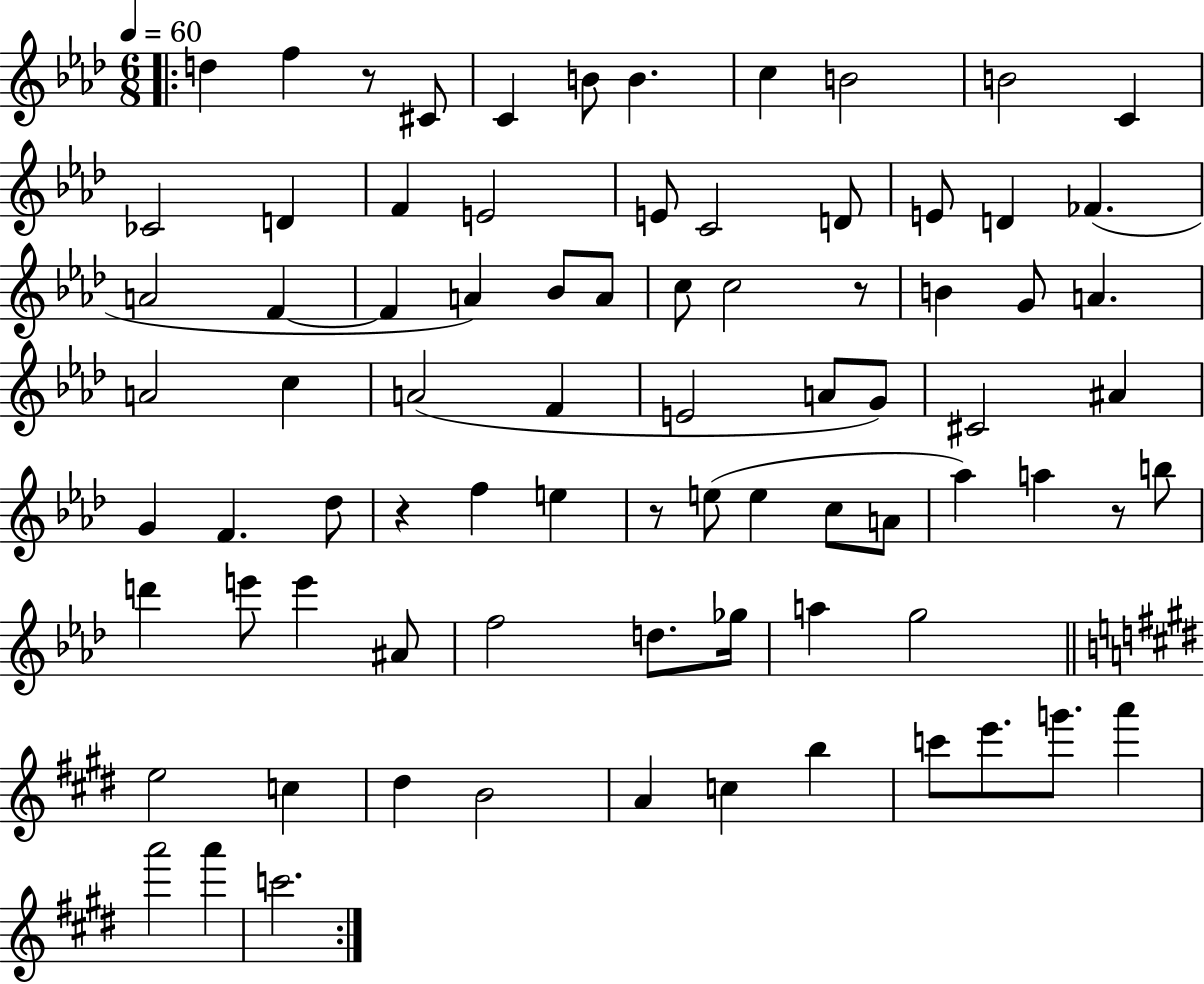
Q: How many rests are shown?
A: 5